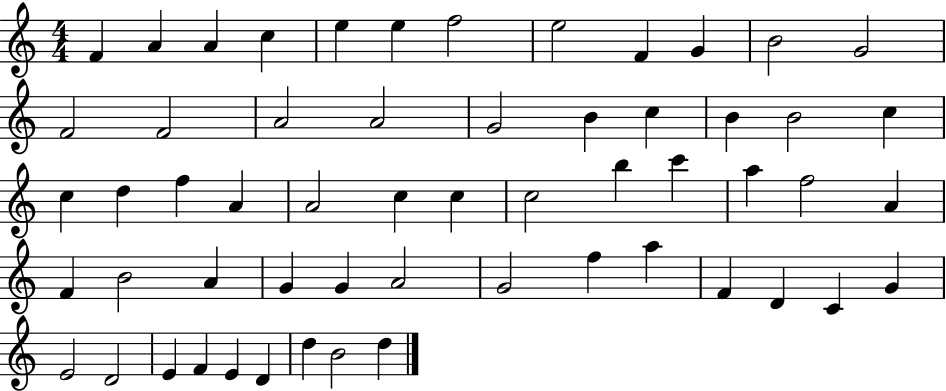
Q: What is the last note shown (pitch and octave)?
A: D5